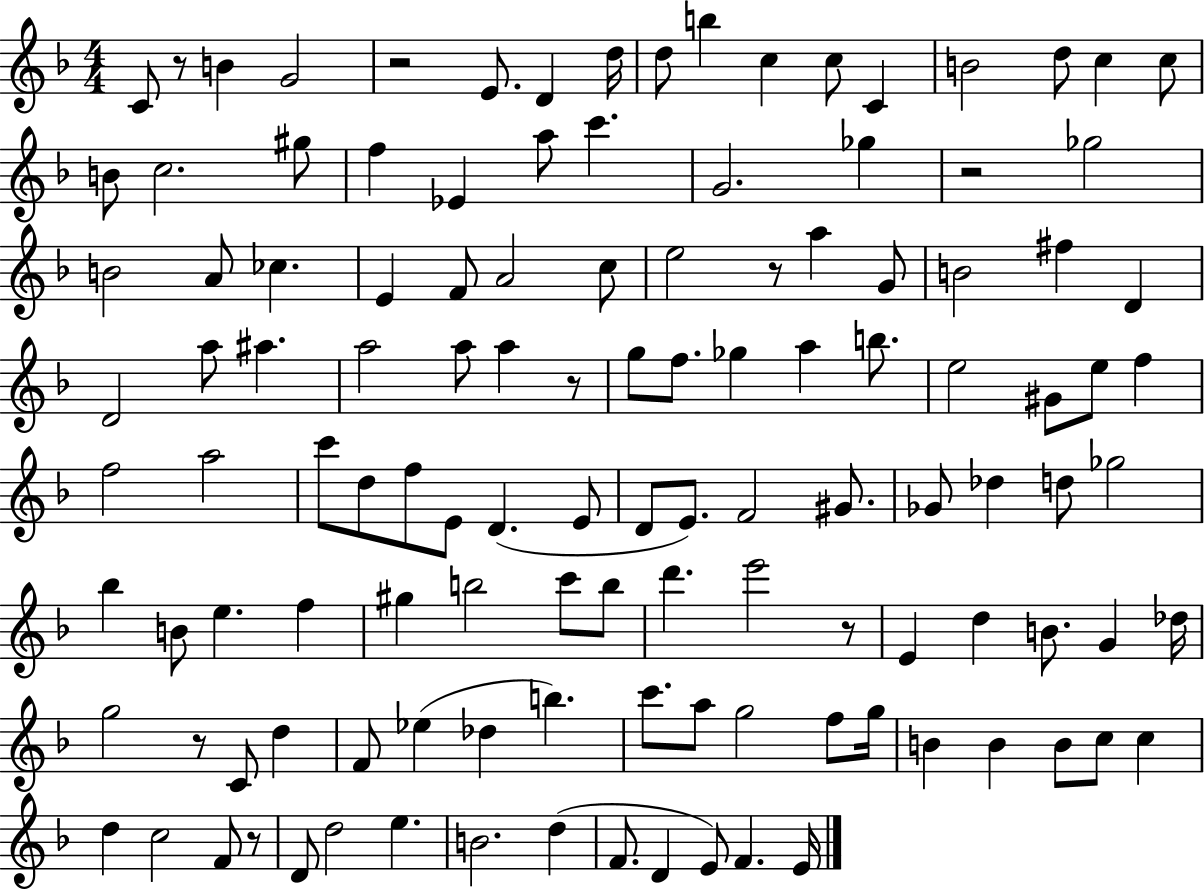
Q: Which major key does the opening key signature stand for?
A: F major